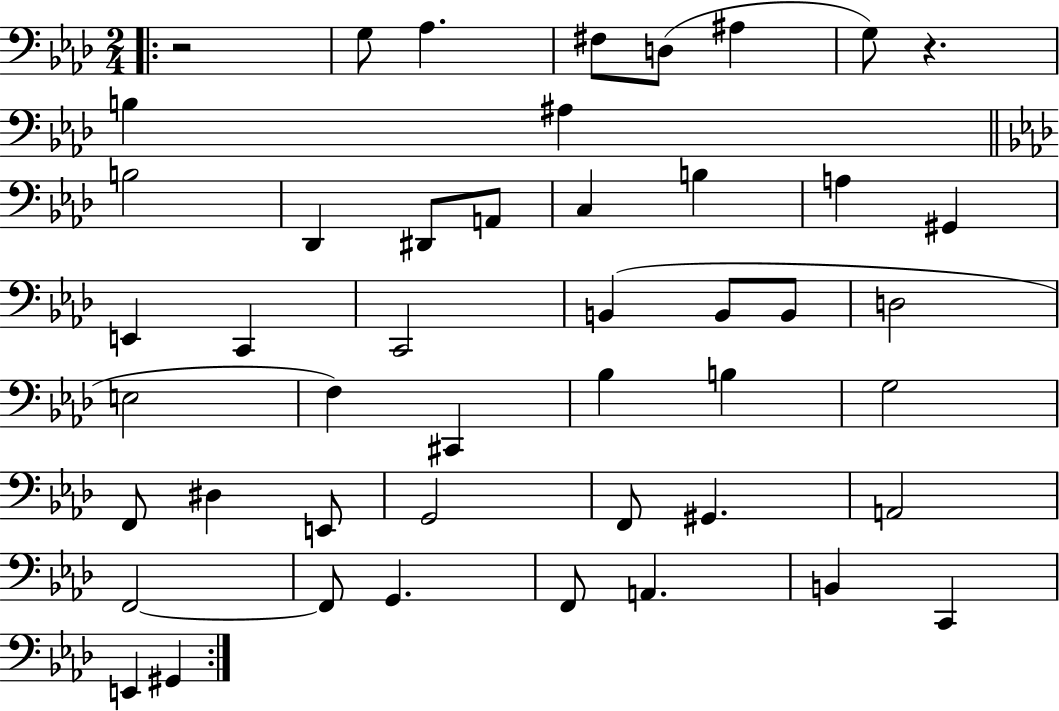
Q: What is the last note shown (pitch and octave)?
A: G#2